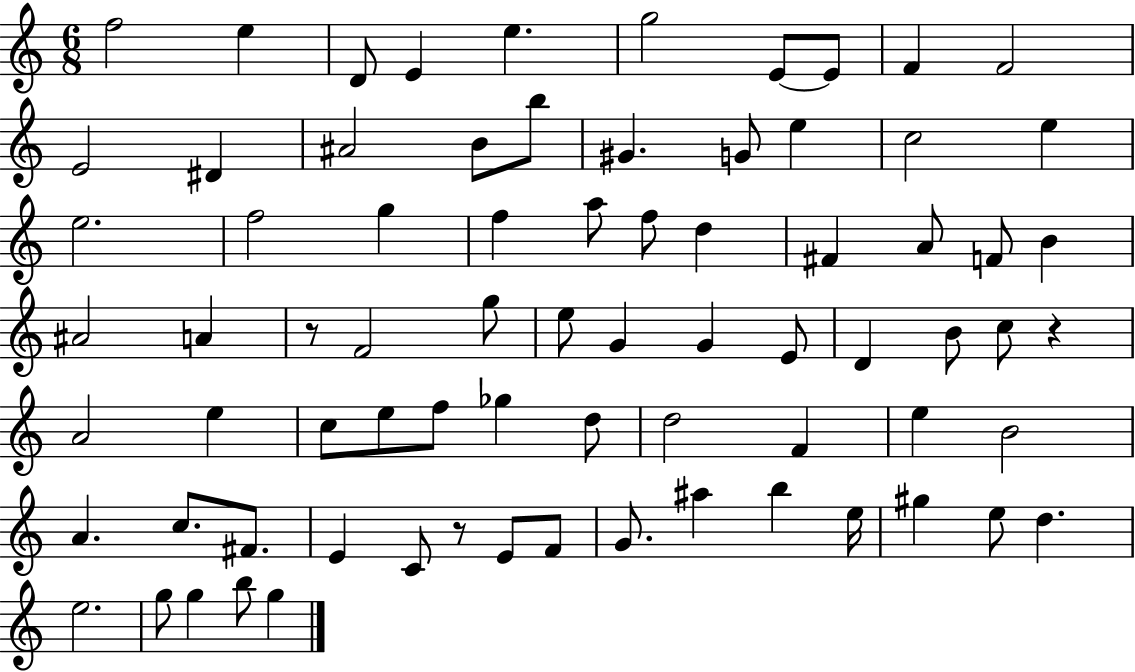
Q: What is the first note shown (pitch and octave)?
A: F5